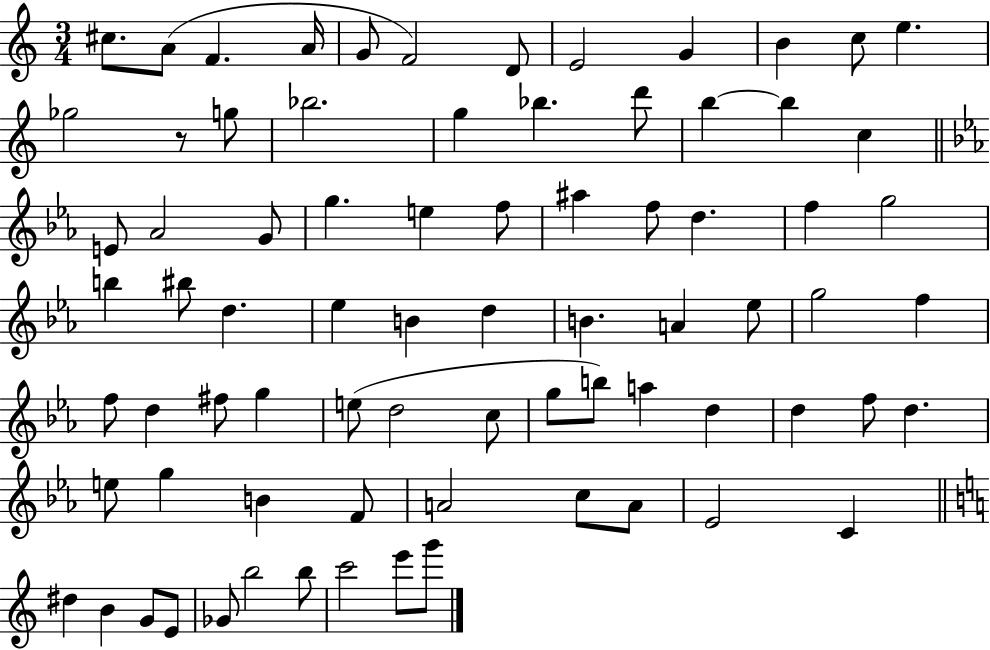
{
  \clef treble
  \numericTimeSignature
  \time 3/4
  \key c \major
  cis''8. a'8( f'4. a'16 | g'8 f'2) d'8 | e'2 g'4 | b'4 c''8 e''4. | \break ges''2 r8 g''8 | bes''2. | g''4 bes''4. d'''8 | b''4~ b''4 c''4 | \break \bar "||" \break \key ees \major e'8 aes'2 g'8 | g''4. e''4 f''8 | ais''4 f''8 d''4. | f''4 g''2 | \break b''4 bis''8 d''4. | ees''4 b'4 d''4 | b'4. a'4 ees''8 | g''2 f''4 | \break f''8 d''4 fis''8 g''4 | e''8( d''2 c''8 | g''8 b''8) a''4 d''4 | d''4 f''8 d''4. | \break e''8 g''4 b'4 f'8 | a'2 c''8 a'8 | ees'2 c'4 | \bar "||" \break \key c \major dis''4 b'4 g'8 e'8 | ges'8 b''2 b''8 | c'''2 e'''8 g'''8 | \bar "|."
}